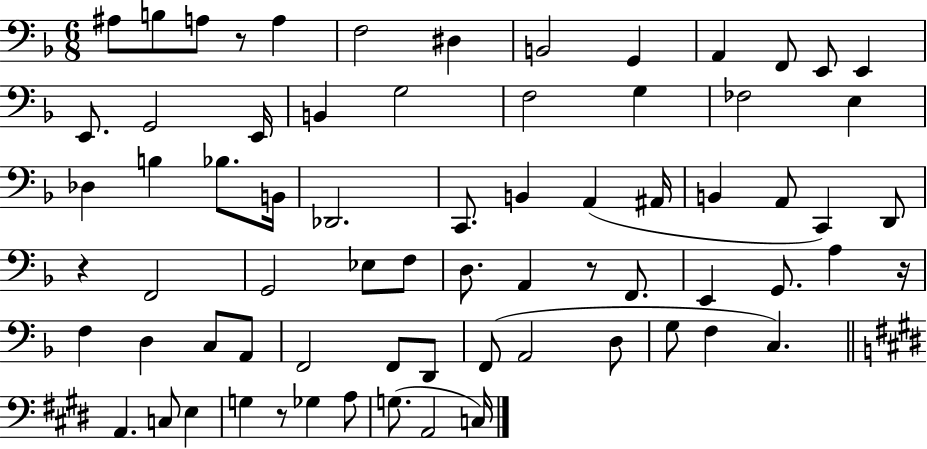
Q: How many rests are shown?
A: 5